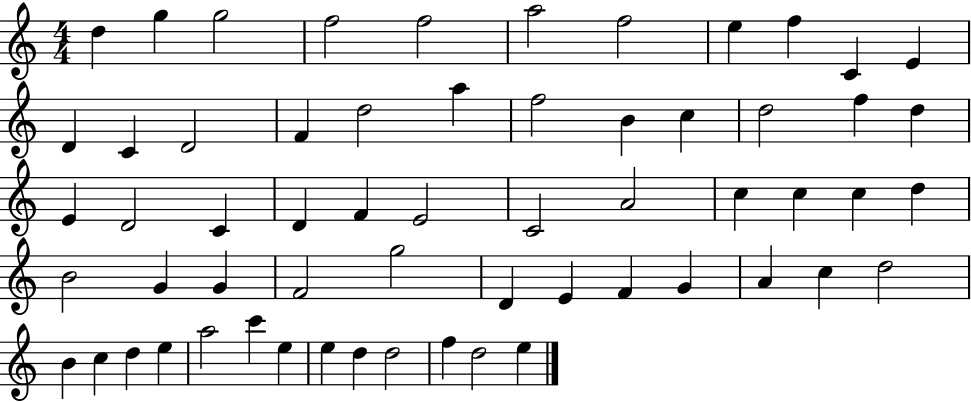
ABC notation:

X:1
T:
M:4/4
L:1/8
K:C
d2 g2 g4 | f4 f4 | a4 f4 | e2 f2 C2 E2 |
D2 C2 D4 | F2 d4 a2 | f4 B2 c2 | d4 f2 d2 |
E2 D4 C2 | D2 F2 E4 | C4 A4 | c2 c2 c2 d2 |
B4 G2 G2 | F4 g4 | D2 E2 F2 G2 | A2 c2 d4 |
B2 c2 d2 e2 | a4 c'2 e2 | e2 d2 d4 | f2 d4 e2 |]